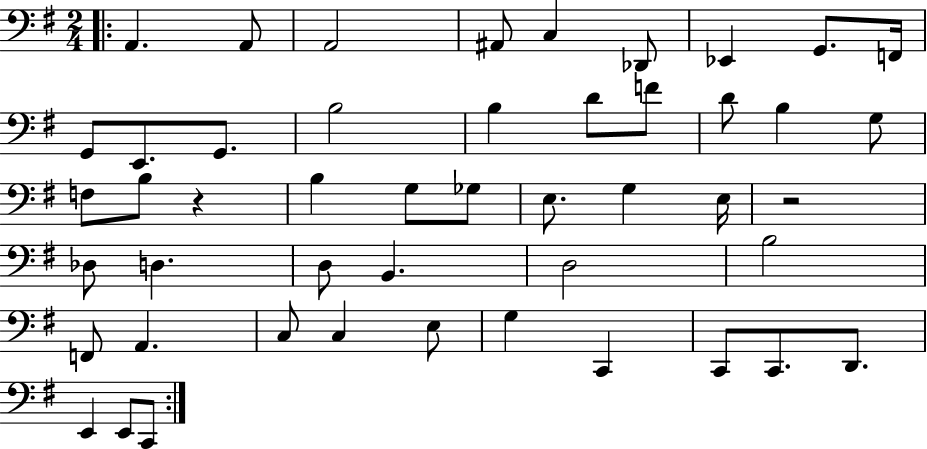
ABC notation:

X:1
T:
M:2/4
L:1/8
K:G clef=bass
|: A,,3 A,, | A,,4 | ^A,, C,2 _D,, | _E,,2 G,,3/2 =F,,/2 |
G,, E,,3/2 G,,3/2 | B,4 | B,2 D =F | D B,2 G, |
=F, B, z2 | B,2 G, _G, | E,3/2 G,2 E,/2 | z4 |
_D, =D,3 | D, B,,3 | D,4 | B,4 |
=F,, A,,3 | C, C,2 E, | G,2 C,,2 | C,, C,,3/2 D,,3/2 |
E,,2 E,, C,, :|